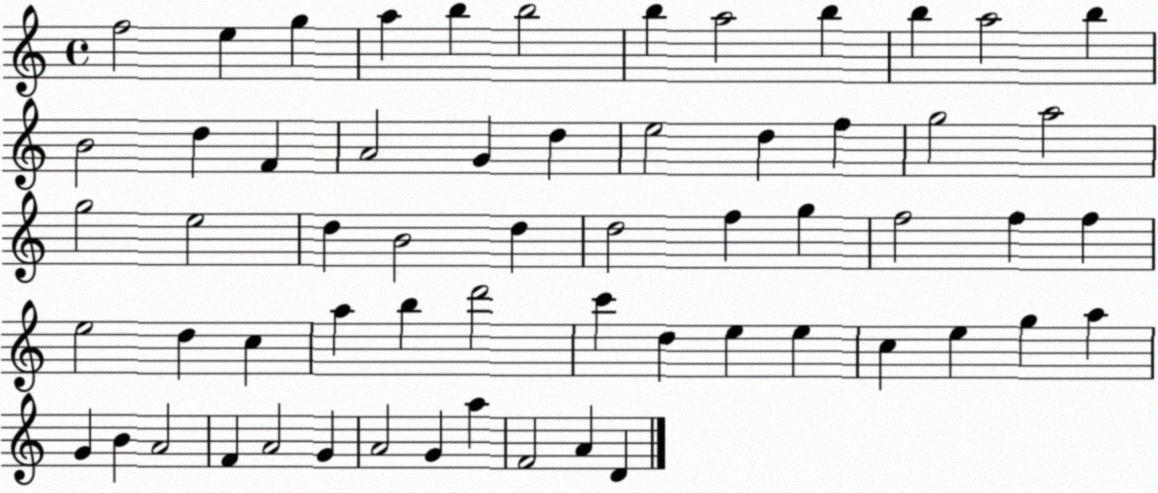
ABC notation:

X:1
T:
M:C
L:1/8
K:C
f4 e2 g2 | a2 b2 b4 | b2 a4 b2 | b2 a4 b2 |
B4 d2 F2 | A4 G2 d2 | e4 d2 f2 | g4 a4 |
g4 e4 | d2 B4 d2 | d4 f2 g2 | f4 f2 f2 |
e4 d2 c2 | a2 b2 d'4 | c'2 d2 e2 e2 | c2 e2 g2 a2 |
G2 B2 A4 | F2 A4 G2 | A4 G2 a2 | F4 A2 D2 |]